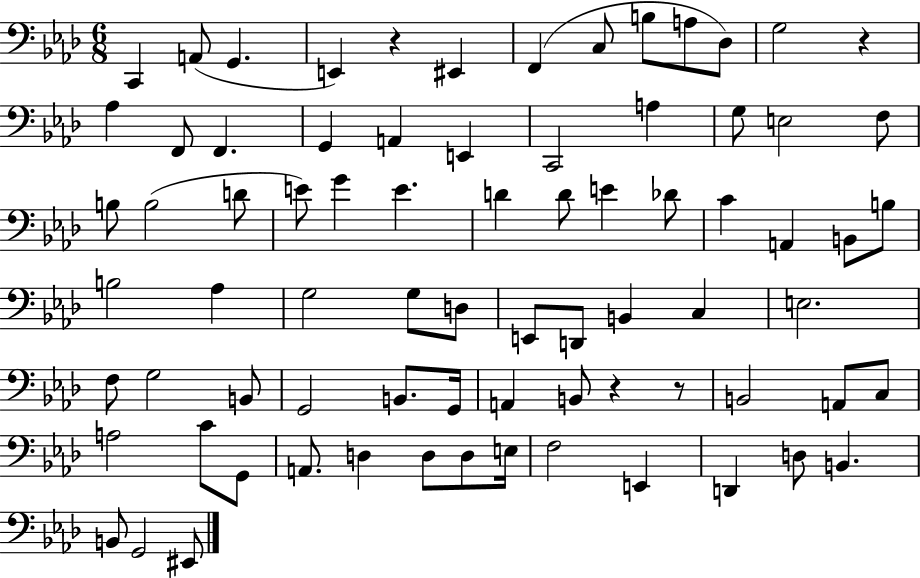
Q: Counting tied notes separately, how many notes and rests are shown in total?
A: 77